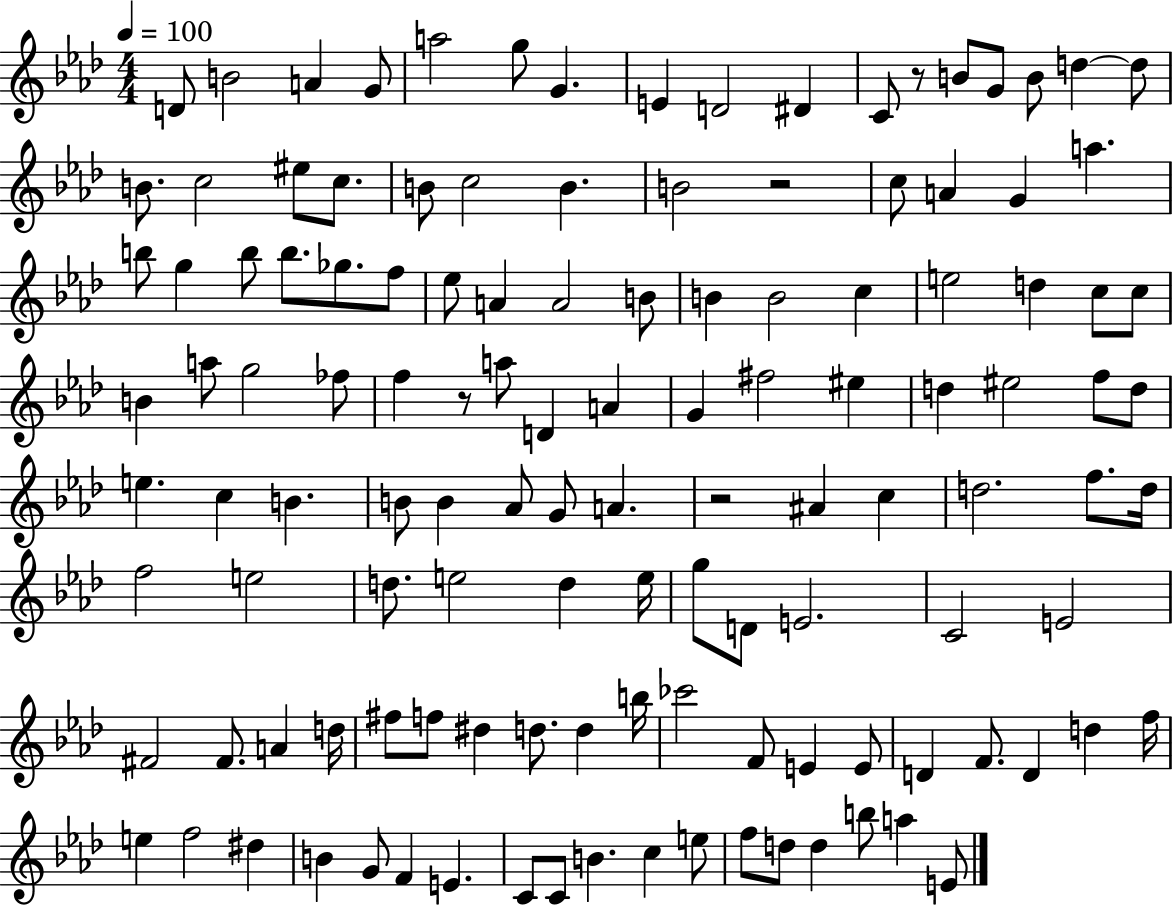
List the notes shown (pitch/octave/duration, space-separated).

D4/e B4/h A4/q G4/e A5/h G5/e G4/q. E4/q D4/h D#4/q C4/e R/e B4/e G4/e B4/e D5/q D5/e B4/e. C5/h E#5/e C5/e. B4/e C5/h B4/q. B4/h R/h C5/e A4/q G4/q A5/q. B5/e G5/q B5/e B5/e. Gb5/e. F5/e Eb5/e A4/q A4/h B4/e B4/q B4/h C5/q E5/h D5/q C5/e C5/e B4/q A5/e G5/h Fb5/e F5/q R/e A5/e D4/q A4/q G4/q F#5/h E#5/q D5/q E#5/h F5/e D5/e E5/q. C5/q B4/q. B4/e B4/q Ab4/e G4/e A4/q. R/h A#4/q C5/q D5/h. F5/e. D5/s F5/h E5/h D5/e. E5/h D5/q E5/s G5/e D4/e E4/h. C4/h E4/h F#4/h F#4/e. A4/q D5/s F#5/e F5/e D#5/q D5/e. D5/q B5/s Cb6/h F4/e E4/q E4/e D4/q F4/e. D4/q D5/q F5/s E5/q F5/h D#5/q B4/q G4/e F4/q E4/q. C4/e C4/e B4/q. C5/q E5/e F5/e D5/e D5/q B5/e A5/q E4/e